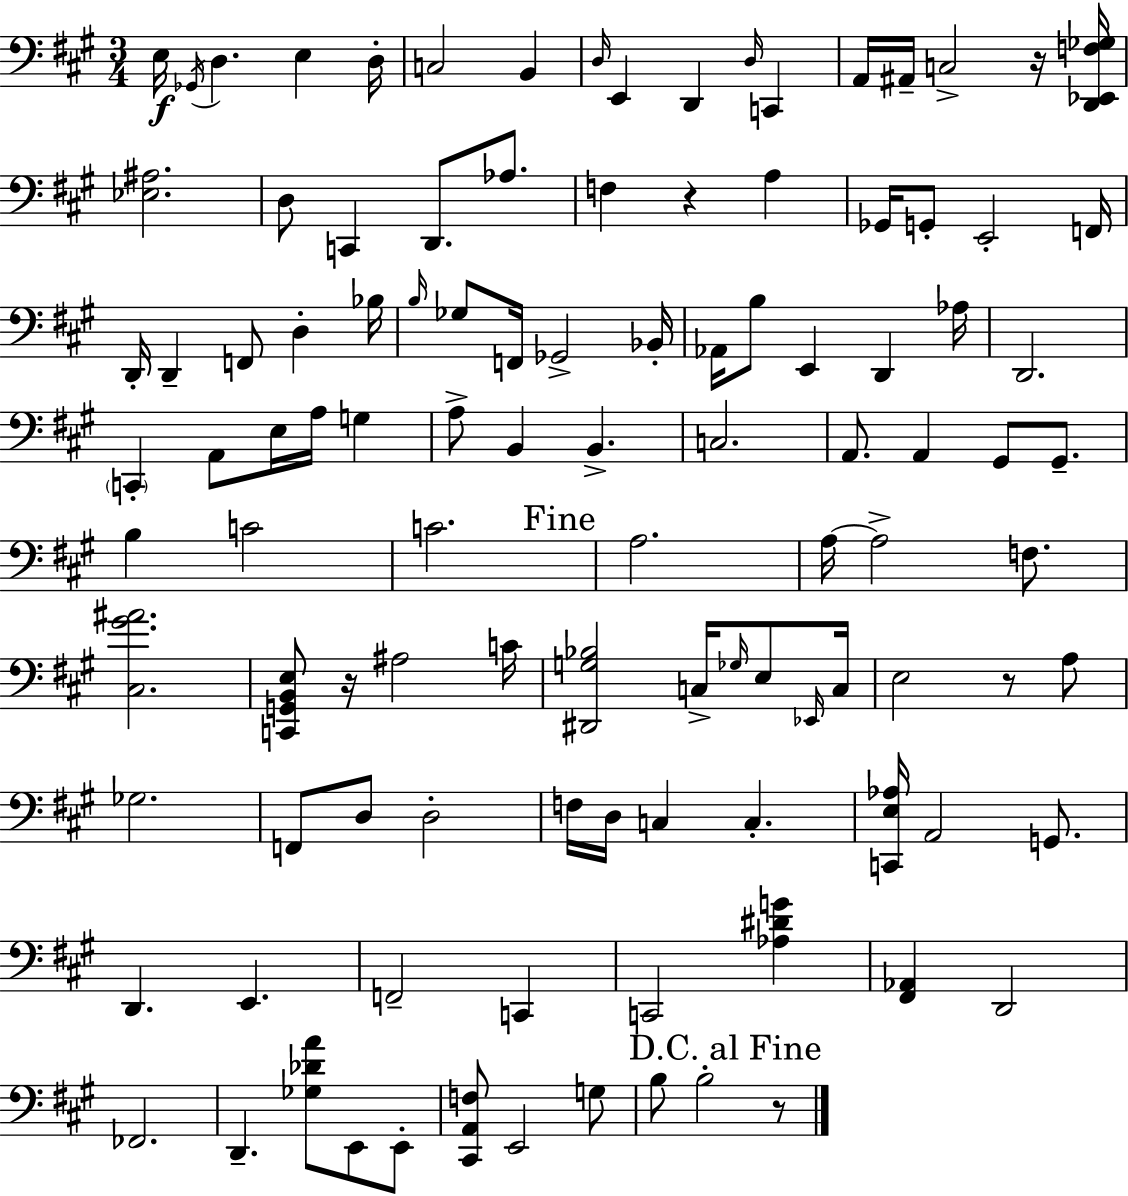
E3/s {Gb2/s} D3/q. E3/q D3/s C3/h B2/q {D3/s} E2/q D2/q {D3/s} C2/q A2/s A#2/s C3/h R/s [D2,Eb2,F3,Gb3]/s [Eb3,A#3]/h. D3/e C2/q D2/e. Ab3/e. F3/q R/q A3/q Gb2/s G2/e E2/h F2/s D2/s D2/q F2/e D3/q Bb3/s {B3/s} Gb3/e F2/s Gb2/h Bb2/s Ab2/s B3/e E2/q D2/q Ab3/s D2/h. C2/q A2/e E3/s A3/s G3/q A3/e B2/q B2/q. C3/h. A2/e. A2/q G#2/e G#2/e. B3/q C4/h C4/h. A3/h. A3/s A3/h F3/e. [C#3,G#4,A#4]/h. [C2,G2,B2,E3]/e R/s A#3/h C4/s [D#2,G3,Bb3]/h C3/s {Gb3/s} E3/e {Eb2/s} C3/s E3/h R/e A3/e Gb3/h. F2/e D3/e D3/h F3/s D3/s C3/q C3/q. [C2,E3,Ab3]/s A2/h G2/e. D2/q. E2/q. F2/h C2/q C2/h [Ab3,D#4,G4]/q [F#2,Ab2]/q D2/h Fb2/h. D2/q. [Gb3,Db4,A4]/e E2/e E2/e [C#2,A2,F3]/e E2/h G3/e B3/e B3/h R/e